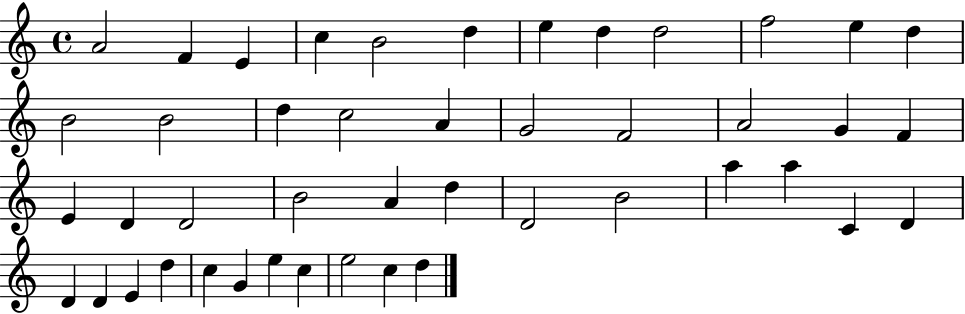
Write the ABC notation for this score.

X:1
T:
M:C
L:1/8
K:C
A4 F2 E2 | c2 B4 d2 | e2 d2 d4 | f4 e2 d2 |
B4 B4 | d2 c4 A2 | G4 F4 | A4 G2 F2 |
E2 D2 D4 | B4 A2 d2 | D4 B4 | a2 a2 C2 D2 |
D2 D2 E2 d2 | c2 G2 e2 c2 | e4 c2 d2 |]